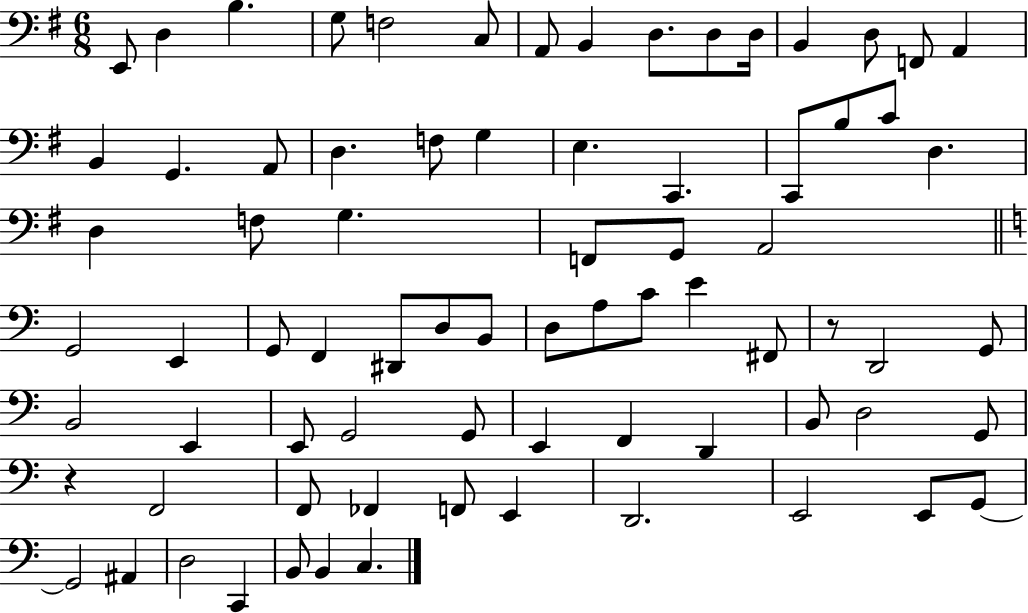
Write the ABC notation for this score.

X:1
T:
M:6/8
L:1/8
K:G clef=bass
E,, D,2 B,3 | G, =F,4 C, | A,, B,,2 D,3/2 D, D,/2 | B,,2 D, =F,, A,,2 |
B,,2 G,,3 A,, | D,3 =F, G,2 | E,3 C,,3 | C,, B, C D,3 |
D,2 =F, G,3 | =F,, G,, A,,4 ||
K:C clef=bass
G,,4 E,,2 | G,, F,,2 ^D,, =D, B,, | D, A, C E2 ^F,, | z D,,4 G,, |
B,,4 E,,2 | E,, G,,4 G,, | E,,2 F,,2 D,,2 | B,, D,4 G,, |
z2 F,,4 | F,, _F,,2 =F,, E,,2 | D,,6 | E,,4 E,, G,,- |
G,,4 ^A,,2 | D,4 C,,2 | B,, B,,2 C,3 |]